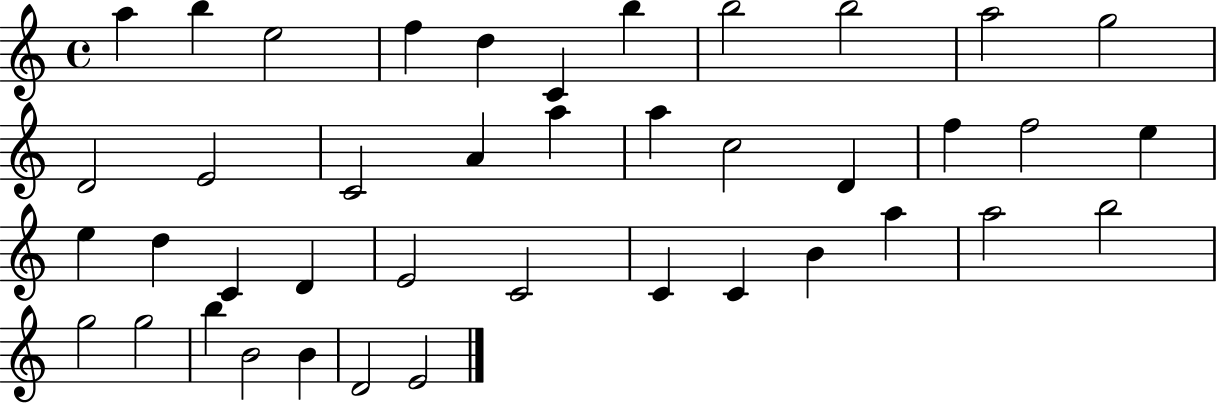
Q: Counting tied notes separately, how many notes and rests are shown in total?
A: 41